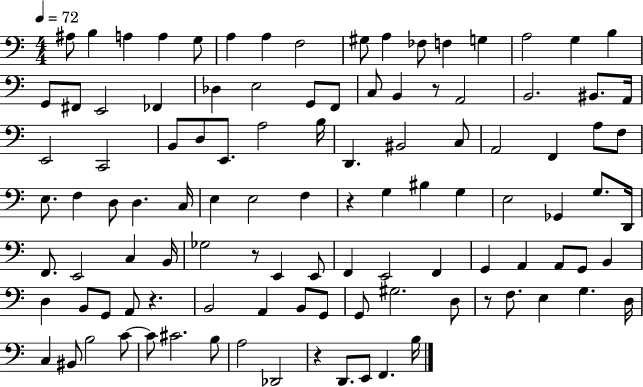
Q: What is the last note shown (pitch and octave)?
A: B3